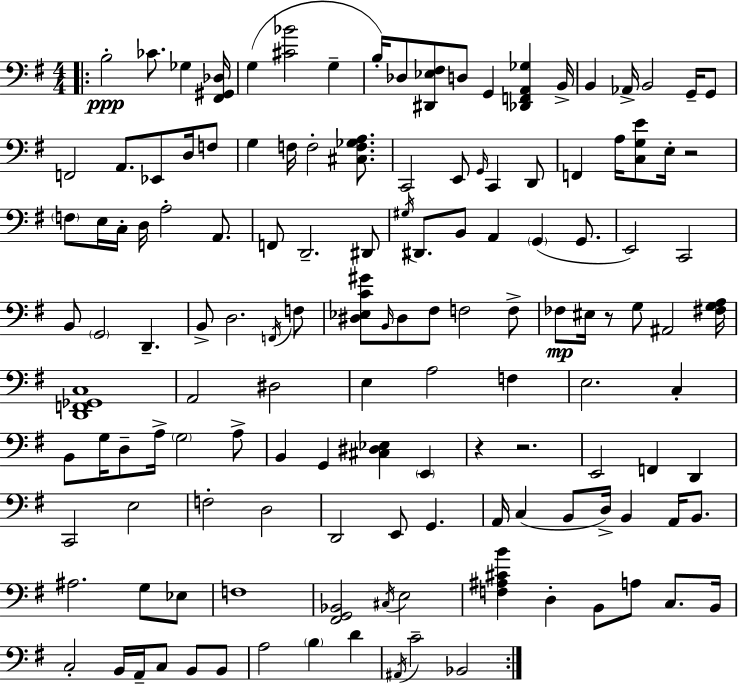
B3/h Cb4/e. Gb3/q [F#2,G#2,Db3]/s G3/q [C#4,Bb4]/h G3/q B3/s Db3/e [D#2,Eb3,F#3]/e D3/e G2/q [Db2,F2,A2,Gb3]/q B2/s B2/q Ab2/s B2/h G2/s G2/e F2/h A2/e. Eb2/e D3/s F3/e G3/q F3/s F3/h [C#3,F3,Gb3,A3]/e. C2/h E2/e {G2/s} C2/q D2/e F2/q A3/s [C3,G3,E4]/e E3/s R/h F3/e E3/s C3/s D3/s A3/h A2/e. F2/e D2/h. D#2/e {G#3/s} D#2/e. B2/e A2/q G2/q G2/e. E2/h C2/h B2/e G2/h D2/q. B2/e D3/h. {F2/s} F3/e [D#3,Eb3,C4,G#4]/e {B2/s} D#3/e F#3/e F3/h F3/e Fb3/e E#3/s R/e G3/e A#2/h [F#3,G3,A3]/s [D2,F2,Gb2,C3]/w A2/h D#3/h E3/q A3/h F3/q E3/h. C3/q B2/e G3/s D3/e A3/s G3/h A3/e B2/q G2/q [C#3,D#3,Eb3]/q E2/q R/q R/h. E2/h F2/q D2/q C2/h E3/h F3/h D3/h D2/h E2/e G2/q. A2/s C3/q B2/e D3/s B2/q A2/s B2/e. A#3/h. G3/e Eb3/e F3/w [F#2,G2,Bb2]/h {C#3/s} E3/h [F3,A#3,C#4,B4]/q D3/q B2/e A3/e C3/e. B2/s C3/h B2/s A2/s C3/e B2/e B2/e A3/h B3/q D4/q {A#2/s} C4/h Bb2/h